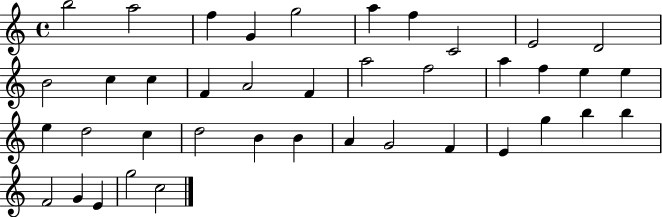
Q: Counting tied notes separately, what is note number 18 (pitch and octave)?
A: F5